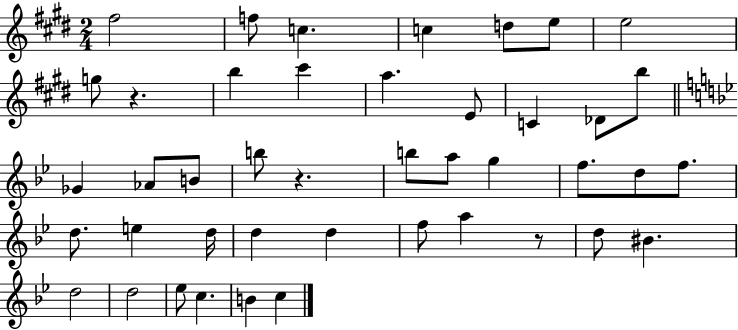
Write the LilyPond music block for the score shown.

{
  \clef treble
  \numericTimeSignature
  \time 2/4
  \key e \major
  fis''2 | f''8 c''4. | c''4 d''8 e''8 | e''2 | \break g''8 r4. | b''4 cis'''4 | a''4. e'8 | c'4 des'8 b''8 | \break \bar "||" \break \key bes \major ges'4 aes'8 b'8 | b''8 r4. | b''8 a''8 g''4 | f''8. d''8 f''8. | \break d''8. e''4 d''16 | d''4 d''4 | f''8 a''4 r8 | d''8 bis'4. | \break d''2 | d''2 | ees''8 c''4. | b'4 c''4 | \break \bar "|."
}